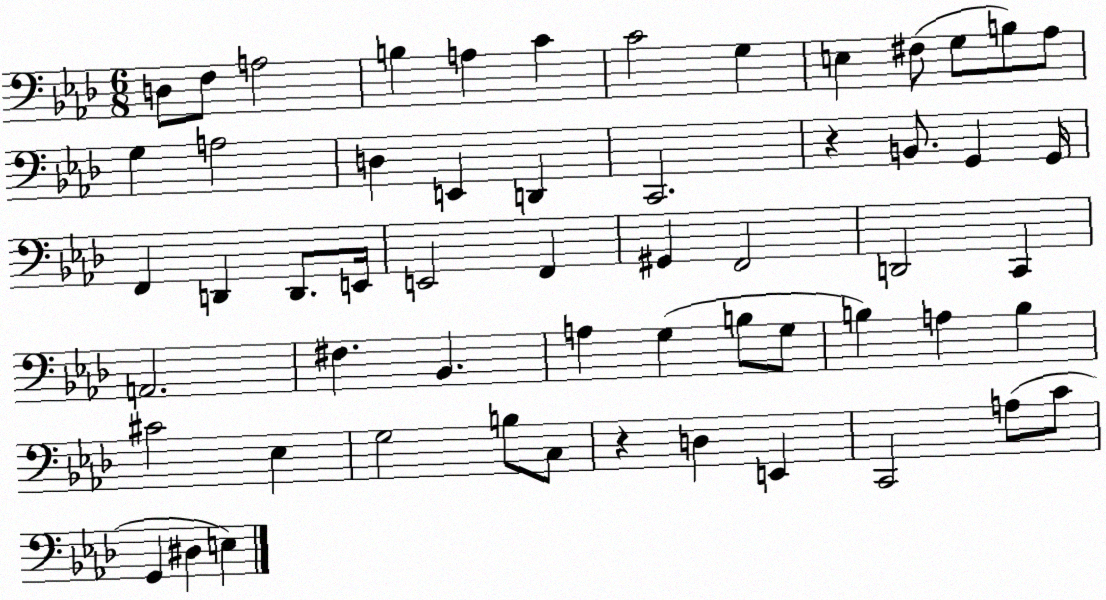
X:1
T:
M:6/8
L:1/8
K:Ab clef=bass
=D, F, =A,4 | =B,2 =A,2 C2 | C4 G,2 | =E,2 (^F, G, =B,) A, |
G,2 =A,4 | =D,2 =E,,2 =D,,2 | C,,6 | z2 =B,,3/2 G,,2 G,,/2 |
F,,2 =D,,2 =D,,3/2 =E,,/2 | =E,,4 F,,2 | ^G,,2 F,,4 | =D,,4 C,,2 |
=A,,6 | ^F,3 B,,3 | =A,2 (G,2 =B, G, | =B,2) =A,2 =B,2 |
^C4 E,2 | G,4 =B, C, | z2 =D,2 =E,,2 | C,,4 (=A, C |
G,,2 ^D,2 =E,2) |]